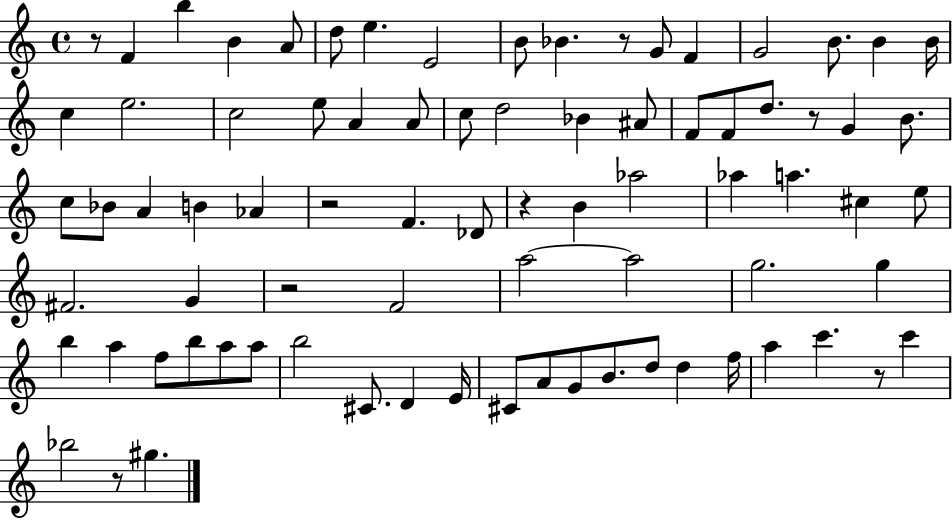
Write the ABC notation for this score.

X:1
T:
M:C
L:1/8
K:C
z F2 b2 B2 A | d e3 E4 | B _B3 z G F2 | G4 B3/2 B2 B/2 |
c2 e6 | c4 e A2 A | c d4 _B2 ^A | F F d3/2 z G2 B3/2 |
c _B A2 =B2 _A2 | z4 F3 _D | z2 B2 _a4 | _a2 =a3 ^c2 e |
^F6 G2 | z4 F4 | a4- a4 | g6 g2 |
b2 a2 f b a a | b4 ^C3/2 D2 E/2 | ^C A G B3/2 d d2 f/2 | a2 c'3 z c'2 |
_b4 z ^g3 |]